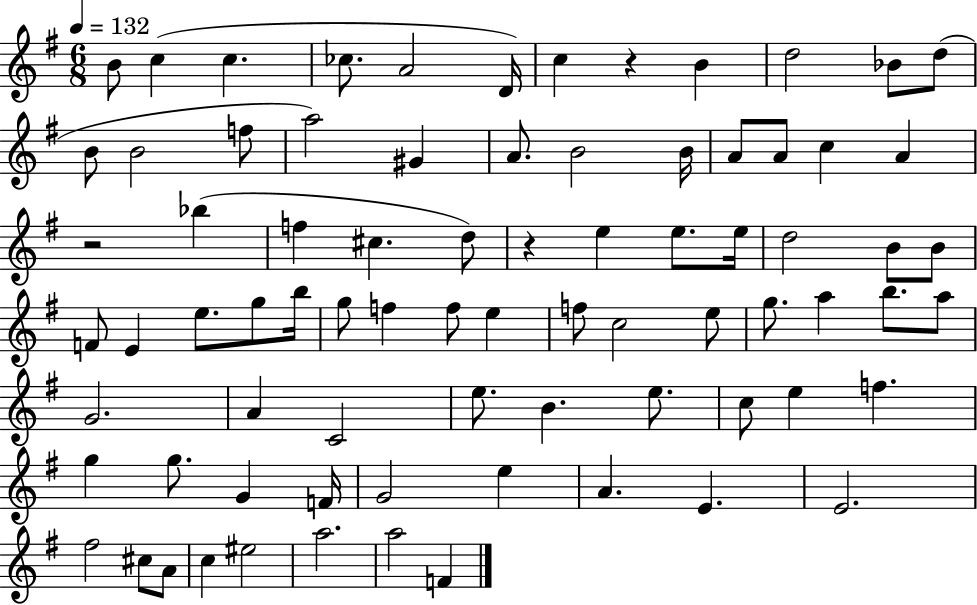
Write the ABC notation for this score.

X:1
T:
M:6/8
L:1/8
Q:1/4=132
K:G
B (c2 c3 | _c3/2 A4 D/2) | c2 z2 B2 | d4 _B (d |
B B4 =f | a4) ^G2 | A3/2 B4 B/2 | A A c2 A2 |
z4 (_b2 | =f2 ^c3 d) | z2 e2 e3/2 e/2 | d4 B B |
=F E2 e3/2 g b/2 | g =f2 =f e2 | =f c4 e | g3/2 a2 b3/2 a |
G6 | A2 C4 | e3/2 B3 e3/2 | c e2 =f3 |
g2 g3/2 G2 =F/2 | G4 e2 | A3 E3 | E6 |
f4 ^c A | c2 ^e4 | a6 | a4 =F2 |]